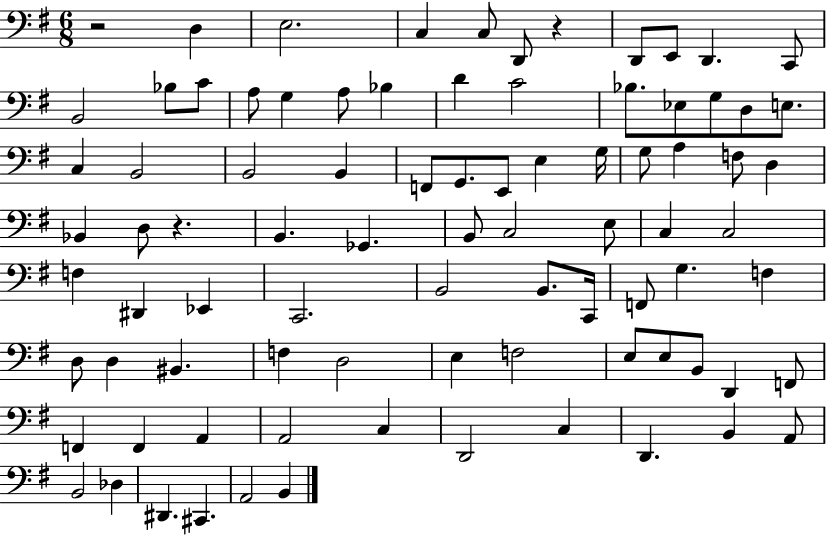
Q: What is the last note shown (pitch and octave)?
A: B2